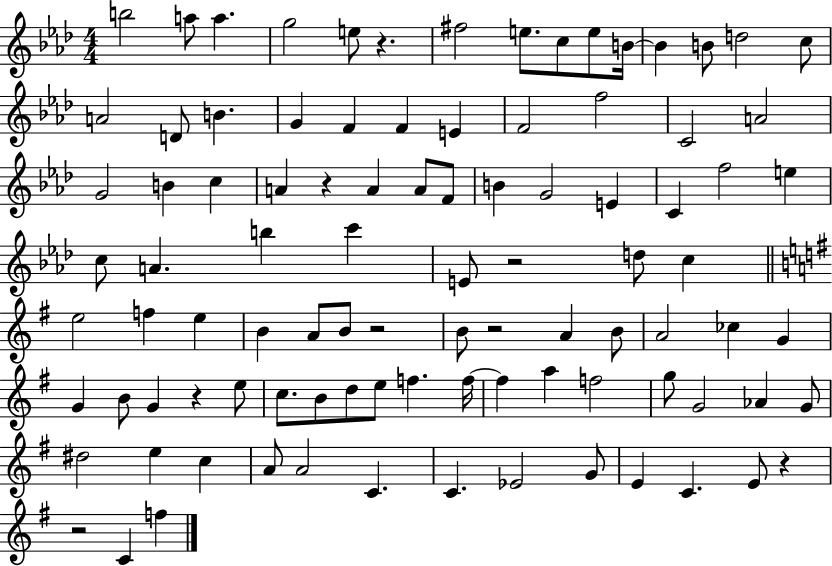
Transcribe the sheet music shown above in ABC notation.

X:1
T:
M:4/4
L:1/8
K:Ab
=b4 =a =a3 | g4 =e z3 | ^f4 =e3/2 c =e =B/2- | =B2 =B =d4 c |
=A4 =D =B3 | G2 F2 F2 =E2 | F4 f4 | C4 =A4 |
G4 =B2 c2 | =A2 z2 =A2 =A F | =B2 G4 =E2 | C2 f4 =e2 |
c =A3 =b2 c'2 | =E z4 =d c2 ||
K:G
e4 =f2 e2 | B2 A B z4 | B z4 A2 B | A4 _c2 G2 |
G2 B G2 z2 e | c3/2 B d e =f3 =f/2- | =f2 a2 =f4 | g G4 _A2 G |
^d4 e2 c2 | A A4 C3 | C3 _E4 G | E2 C3 E z2 |
z4 C2 =f2 |]